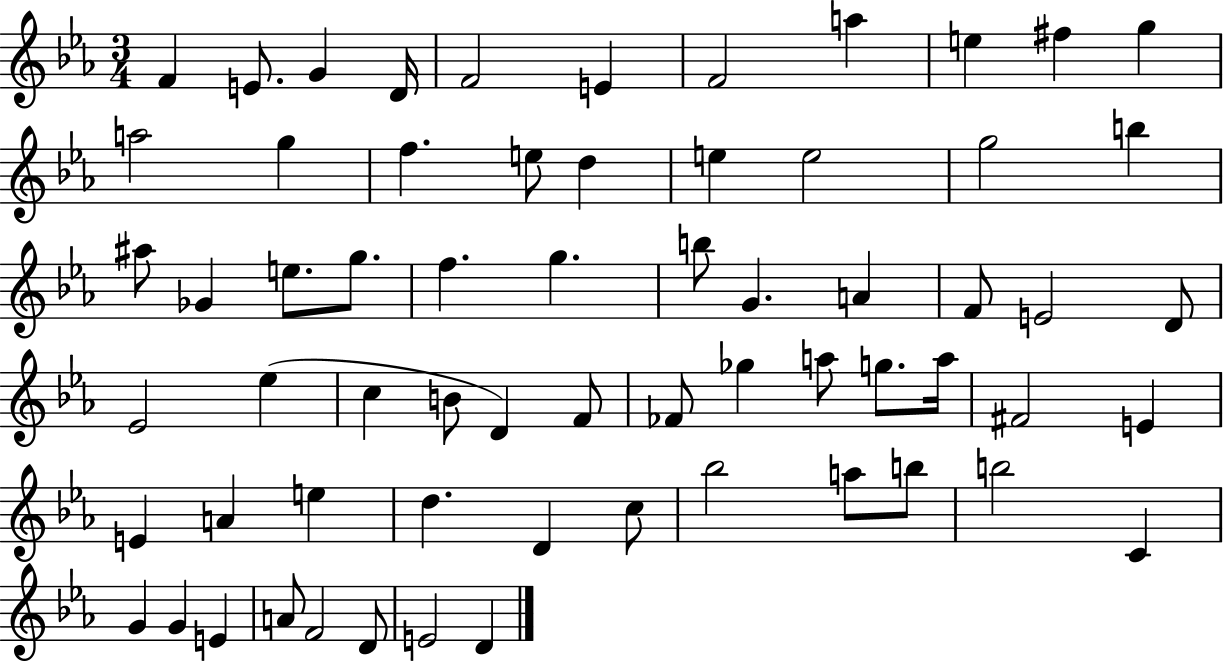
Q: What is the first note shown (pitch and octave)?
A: F4